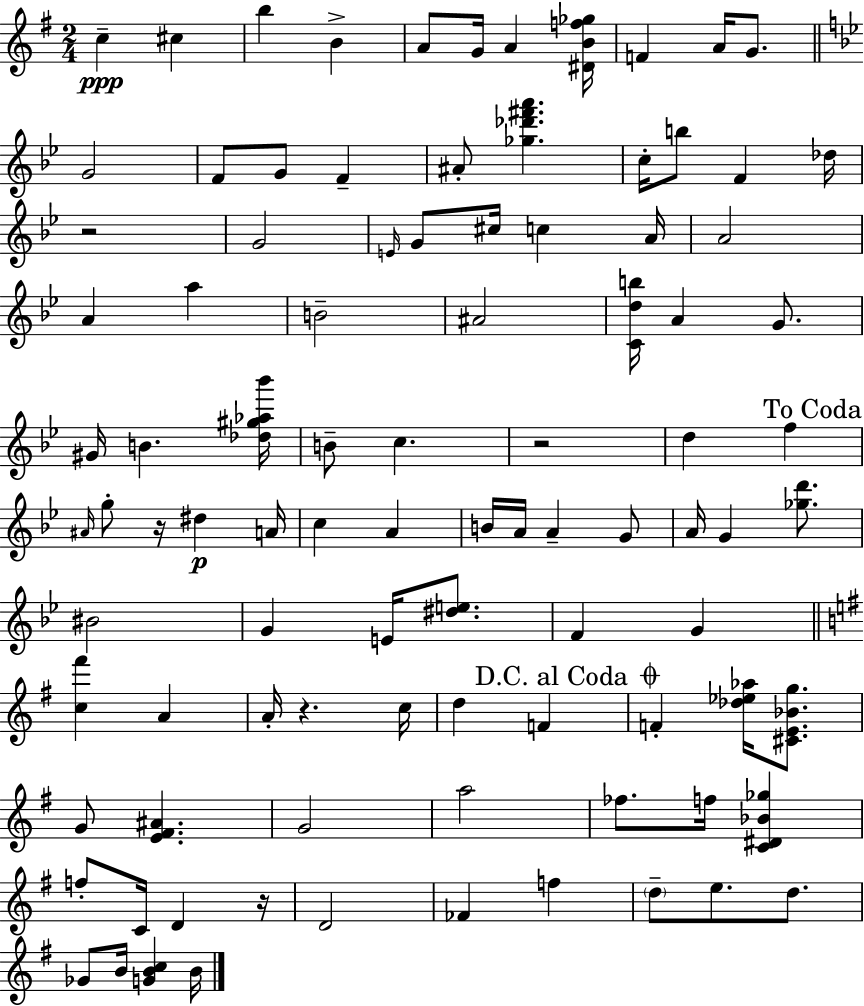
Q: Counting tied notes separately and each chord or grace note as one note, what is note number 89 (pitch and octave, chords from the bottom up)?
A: [G4,B4,C5]